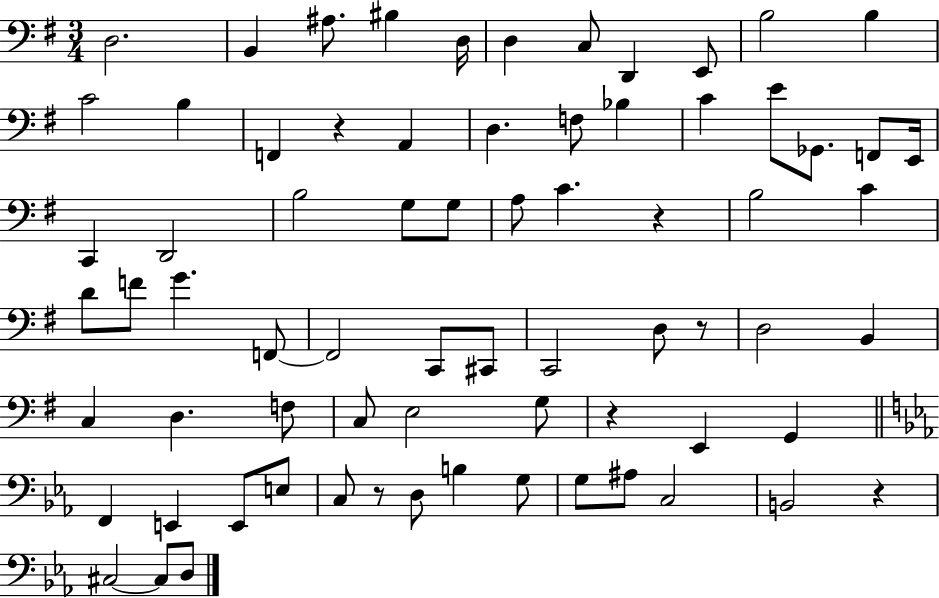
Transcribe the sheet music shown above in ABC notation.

X:1
T:
M:3/4
L:1/8
K:G clef=bass
D,6 | B,,2 ^A,3/2 ^B,2 D,/2 | D,2 C, D,,2 E,, | B,4 B,2 |
C4 B,2 | =F,,2 z2 A,,2 | D,3 =F, _B,2 | C2 E _G,,3/2 =F,, E,,/2 |
C,,2 D,,4 | B,4 G, G, | A, C3 z2 | B,4 C2 |
D =F G3 =F,,- | =F,,4 C,, ^C,, | C,,4 D, z | D,4 B,,2 |
C,2 D,3 =F, | C, E,4 G, | z2 E,,2 G,,2 ||
K:Eb clef=bass
F,,2 =E,,2 =E,, =E, | C, z D, =B,2 G, | G, ^A, C,4 | =B,,4 z2 |
^C,4- ^C, D, |]